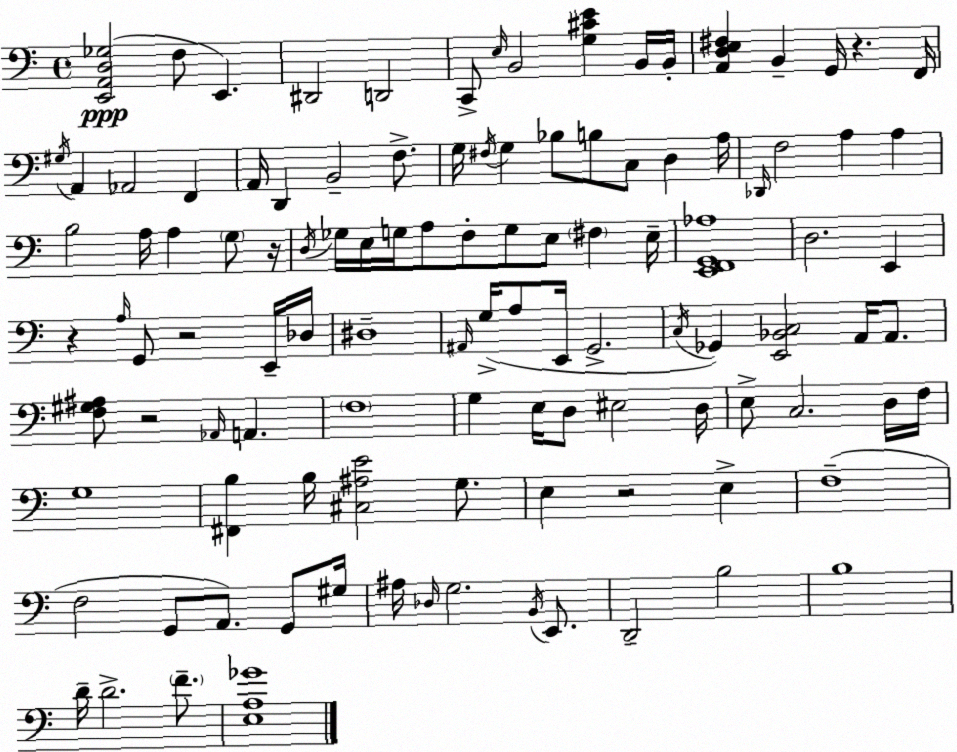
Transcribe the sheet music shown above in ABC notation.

X:1
T:
M:C
L:1/8
K:Am clef=bass
(!ppp![E,,A,,D,_G,]4 F, E,,3) | ^D,,4 =D,,4 | !accent!C,, {E,/2} B,,4 [G,^CE]2 B,,/2 .B,,/2 | [A,,D,E,^F,]2 !tenuto!B,,2 G,,/2 z3 =F,,/2 |
{/^G,/2} A,,2 _A,,4 F,,2 | A,,/2 D,,2 !tenuto!B,,4 !accent!F,3/2 | G,/2 {/^F,/2} G,2 _B, =B, C, D,2 A,/2 | {_D,,/2} F,4 A,2 A,2 |
B,4 A,/2 A,2 G, z/2 | {/D,/2} _G,/2 E,/2 =G,/2 A, .F, =G, E, ^F,2 !tenuto!E,/2 | [E,,F,,G,,_A,]8 | D,6 E,,2 |
z2 {A,/2} G,, z4 !tenuto!E,,/2 _D,/2 | !tenuto!^D,8 | {^A,,/2} (!accent!G,/2 =A, E,,/2 !accent!G,,6 | {/C,/2} _G,,2) [E,,_B,,C,]4 A,,/2 A,,3/2 |
[F,^G,^A,] z4 {_A,,/2} =A,,3 | F,8 | G,2 E,/2 D, ^E,4 D,/2 | !accent!E, C,6 D,/2 F,/2 |
G,8 | [^F,,B,]2 B,/2 [^C,^A,E]4 G,3/2 | E,2 z4 !accent!E,2 | (!tenuto!F,8 |
F,4 G,, A,,3/2) G,, ^G,/2 | ^A,/2 {_D,/2} G,6 {/B,,/2} E,,3/2 | !tenuto!D,,4 B,4 | B,8 |
!tenuto!D/2 !accent!D6 !tenuto!F3/2 | [E,A,_G]8 |]